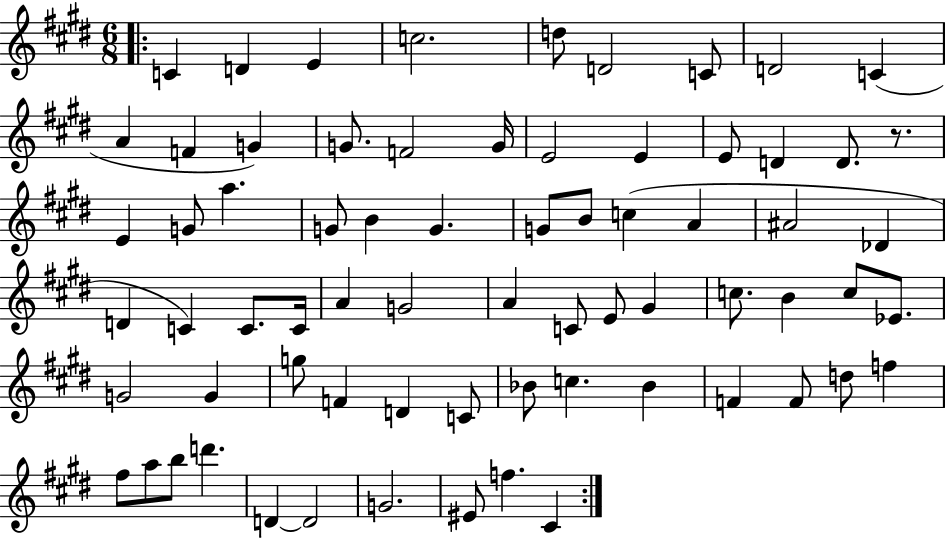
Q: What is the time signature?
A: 6/8